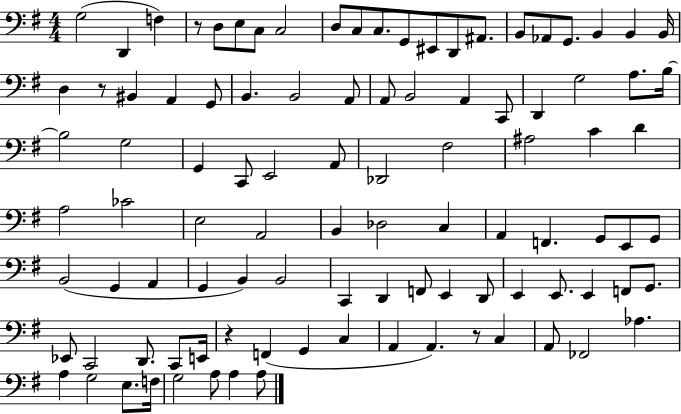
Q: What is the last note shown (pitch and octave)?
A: A3